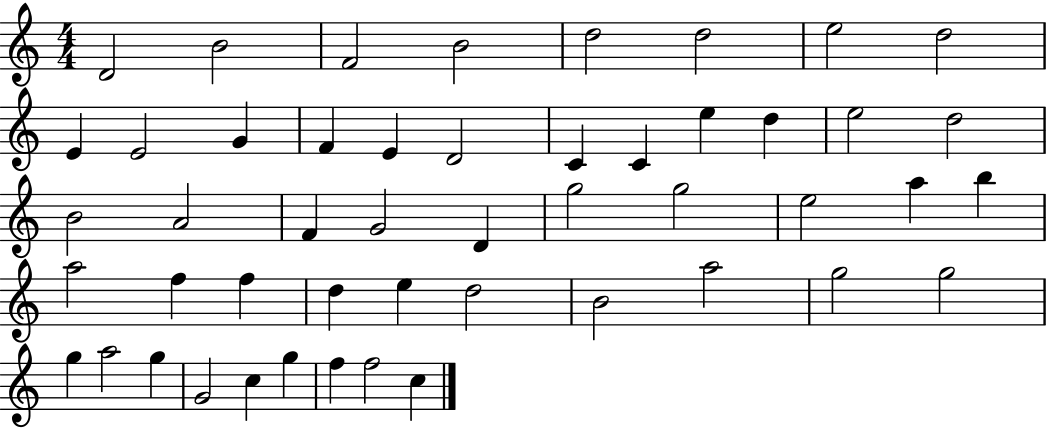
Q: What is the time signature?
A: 4/4